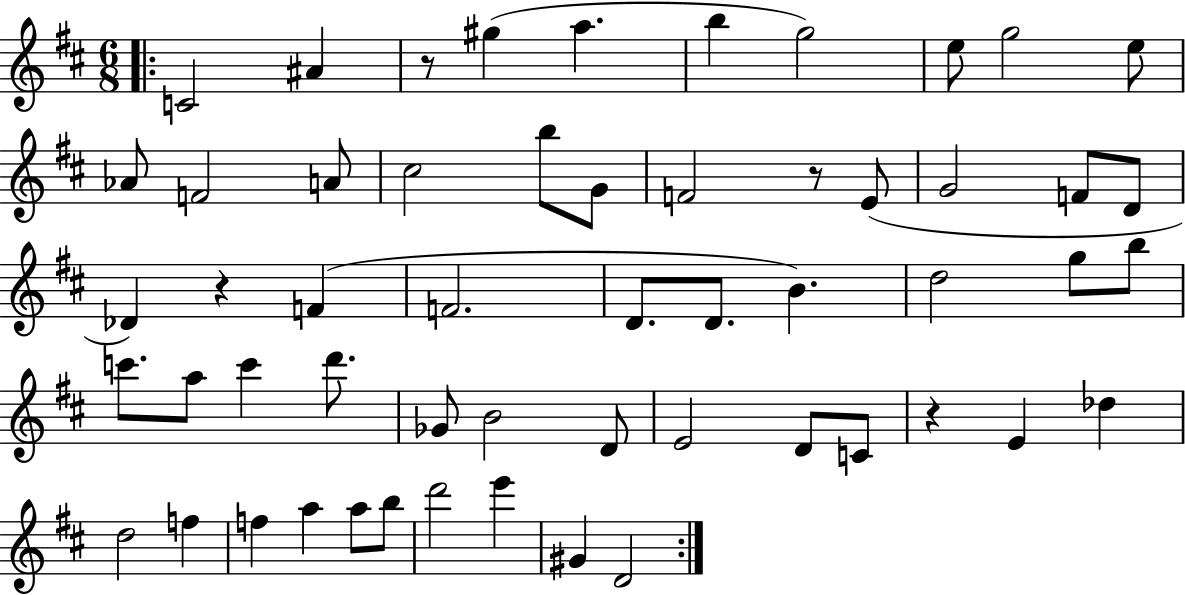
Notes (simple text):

C4/h A#4/q R/e G#5/q A5/q. B5/q G5/h E5/e G5/h E5/e Ab4/e F4/h A4/e C#5/h B5/e G4/e F4/h R/e E4/e G4/h F4/e D4/e Db4/q R/q F4/q F4/h. D4/e. D4/e. B4/q. D5/h G5/e B5/e C6/e. A5/e C6/q D6/e. Gb4/e B4/h D4/e E4/h D4/e C4/e R/q E4/q Db5/q D5/h F5/q F5/q A5/q A5/e B5/e D6/h E6/q G#4/q D4/h